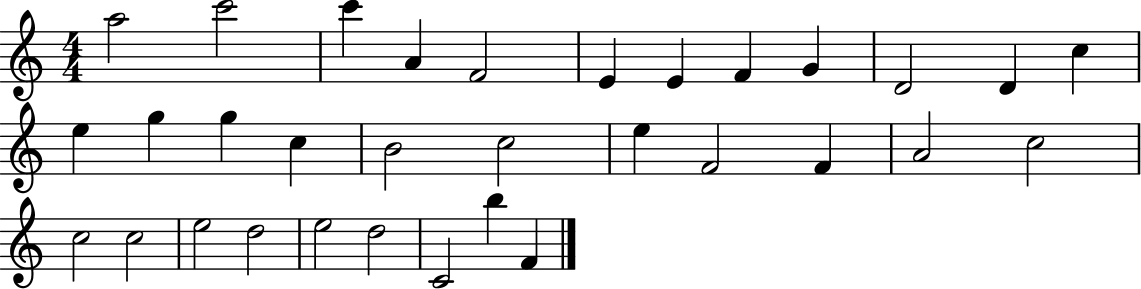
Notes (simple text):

A5/h C6/h C6/q A4/q F4/h E4/q E4/q F4/q G4/q D4/h D4/q C5/q E5/q G5/q G5/q C5/q B4/h C5/h E5/q F4/h F4/q A4/h C5/h C5/h C5/h E5/h D5/h E5/h D5/h C4/h B5/q F4/q